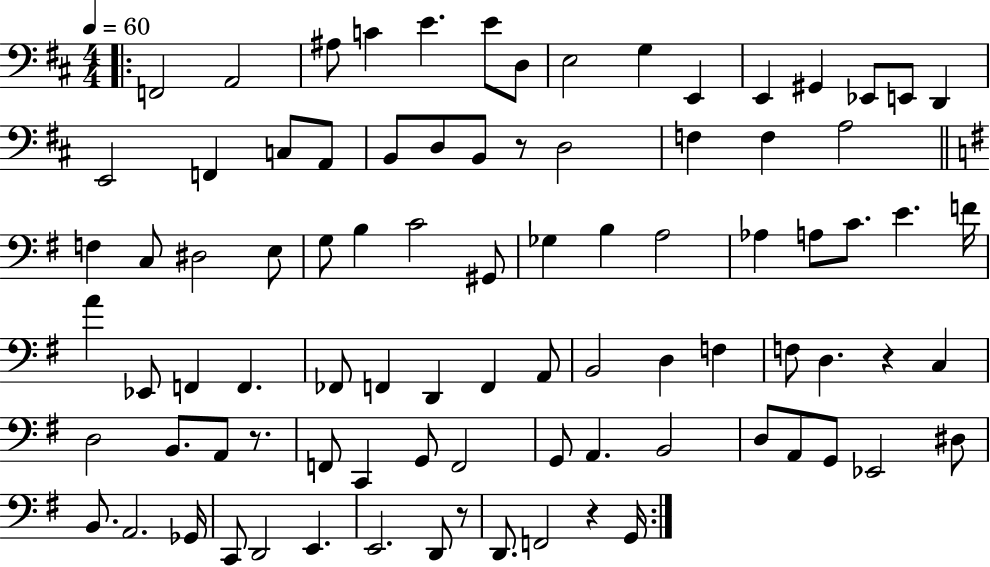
X:1
T:
M:4/4
L:1/8
Q:1/4=60
K:D clef=bass
|: =F,,4 A,,4 | ^A, =C2 E3 E D, | E,4 G,2 E,,2 | E,,2 ^G,,2 _E,, =E,, D,,2 |
E,,4 =F,,2 =C, A,, | B,, D, B,, z D,4 | =F,2 =F,2 A,4 ||
K:Em clef=bass
=F,2 C, ^D,4 E, | G, B,2 C4 ^G,, | _G,2 B,2 A,4 | _A,2 =A, C3/2 E3 =F/2 |
A2 _E,, =F,,2 =F,,3 | _F,, =F,,2 D,,2 =F,,2 A,, | B,,4 D,2 =F,2 | =F, D,3 z2 C,2 |
D,4 B,,3/2 A,, z3/2 | =F,, C,,2 G,, =F,,4 | G,, A,,3 B,,4 | D, A,, G,, _E,,4 ^D, |
B,,3/2 A,,6 _G,,/2 | C,, D,,4 E,,3 | E,,6 D,, z | D,,3/2 =F,,4 z2 G,,/2 :|